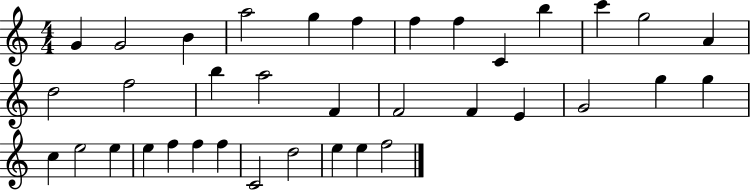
G4/q G4/h B4/q A5/h G5/q F5/q F5/q F5/q C4/q B5/q C6/q G5/h A4/q D5/h F5/h B5/q A5/h F4/q F4/h F4/q E4/q G4/h G5/q G5/q C5/q E5/h E5/q E5/q F5/q F5/q F5/q C4/h D5/h E5/q E5/q F5/h